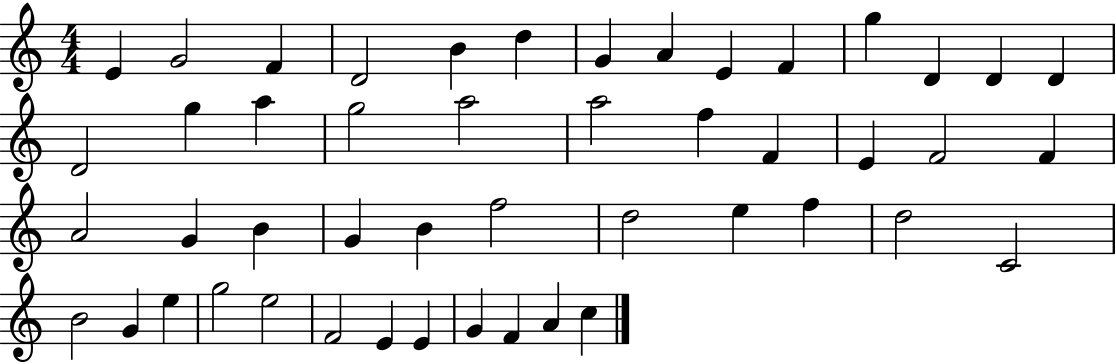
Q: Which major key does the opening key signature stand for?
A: C major